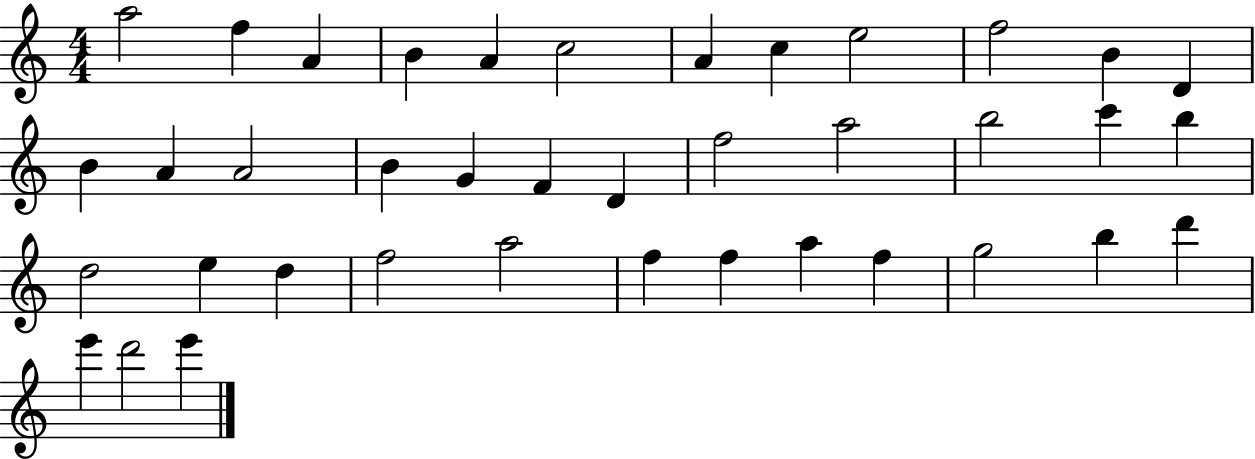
X:1
T:
M:4/4
L:1/8
K:C
a4 f2 A2 | B2 A2 c4 | A2 c2 e4 | f4 B2 D2 |
B2 A2 A4 | B2 G2 F2 D2 | f4 a4 | b4 c'2 b2 |
d4 e2 d2 | f4 a4 | f2 f2 a2 f2 | g4 b2 d'2 |
e'2 d'4 e'2 |]